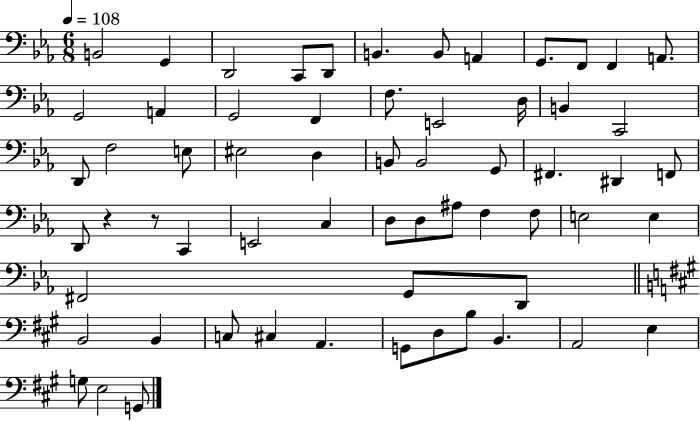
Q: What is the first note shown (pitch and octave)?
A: B2